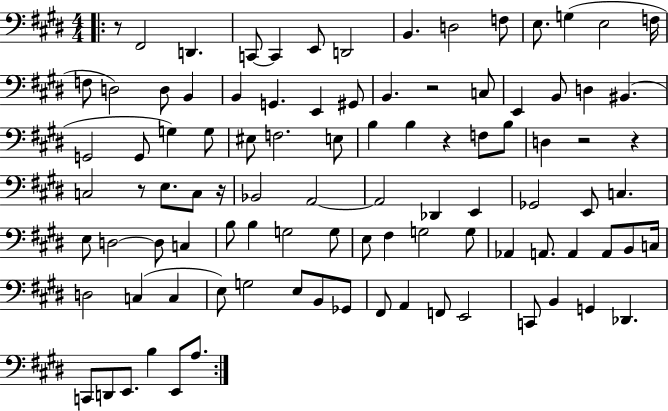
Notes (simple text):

R/e F#2/h D2/q. C2/e C2/q E2/e D2/h B2/q. D3/h F3/e E3/e. G3/q E3/h F3/s F3/e D3/h D3/e B2/q B2/q G2/q. E2/q G#2/e B2/q. R/h C3/e E2/q B2/e D3/q B#2/q. G2/h G2/e G3/q G3/e E#3/e F3/h. E3/e B3/q B3/q R/q F3/e B3/e D3/q R/h R/q C3/h R/e E3/e. C3/e R/s Bb2/h A2/h A2/h Db2/q E2/q Gb2/h E2/e C3/q. E3/e D3/h D3/e C3/q B3/e B3/q G3/h G3/e E3/e F#3/q G3/h G3/e Ab2/q A2/e. A2/q A2/e B2/e C3/s D3/h C3/q C3/q E3/e G3/h E3/e B2/e Gb2/e F#2/e A2/q F2/e E2/h C2/e B2/q G2/q Db2/q. C2/e D2/e E2/e. B3/q E2/e A3/e.